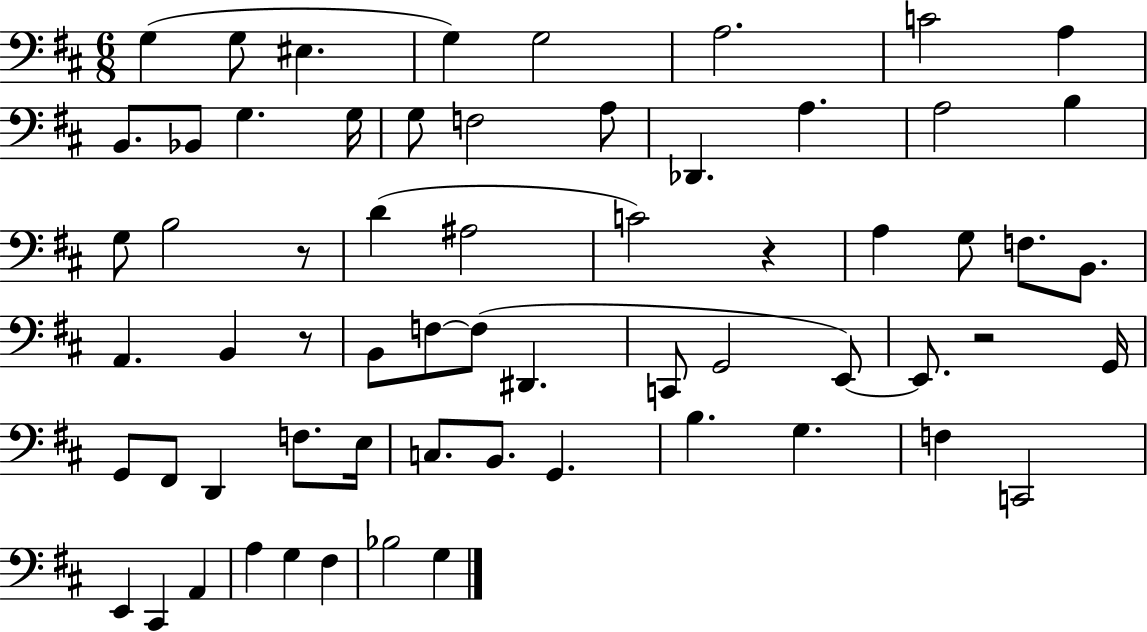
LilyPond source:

{
  \clef bass
  \numericTimeSignature
  \time 6/8
  \key d \major
  g4( g8 eis4. | g4) g2 | a2. | c'2 a4 | \break b,8. bes,8 g4. g16 | g8 f2 a8 | des,4. a4. | a2 b4 | \break g8 b2 r8 | d'4( ais2 | c'2) r4 | a4 g8 f8. b,8. | \break a,4. b,4 r8 | b,8 f8~ f8( dis,4. | c,8 g,2 e,8~) | e,8. r2 g,16 | \break g,8 fis,8 d,4 f8. e16 | c8. b,8. g,4. | b4. g4. | f4 c,2 | \break e,4 cis,4 a,4 | a4 g4 fis4 | bes2 g4 | \bar "|."
}